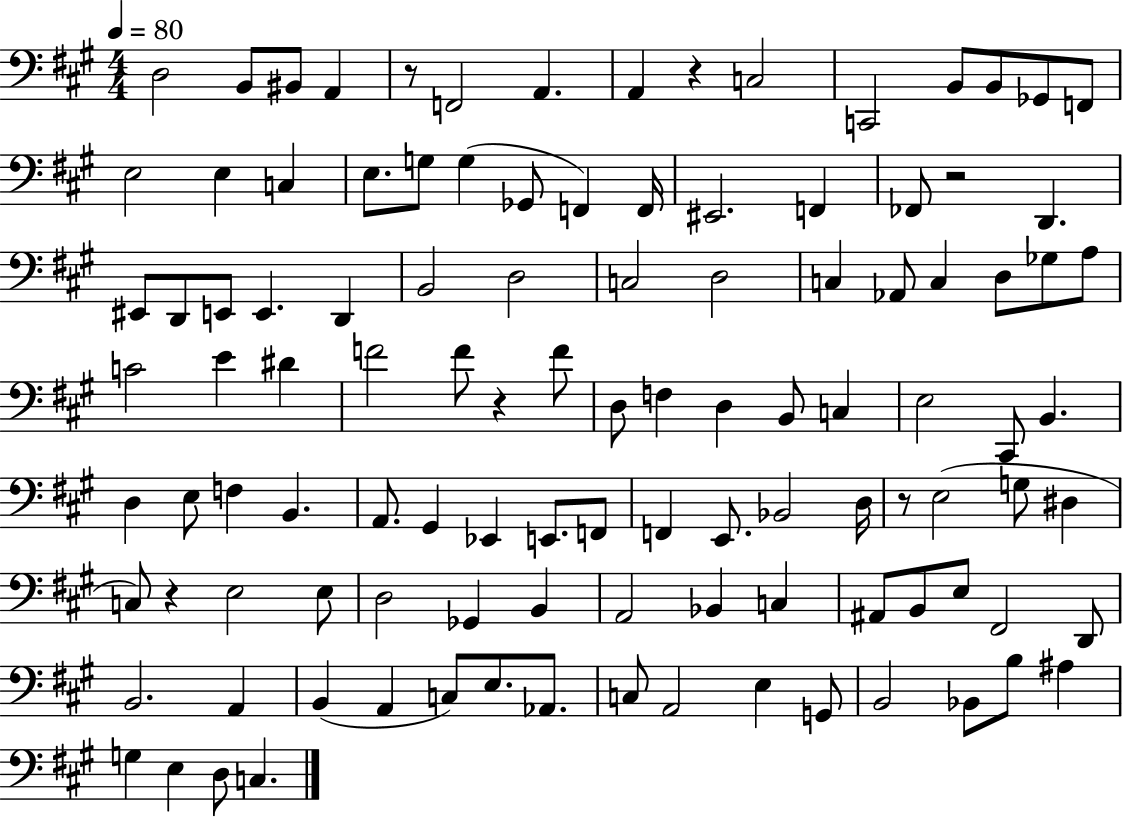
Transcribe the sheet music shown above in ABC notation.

X:1
T:
M:4/4
L:1/8
Q:1/4=80
K:A clef=bass
D,4 B,, ^B,, A,,2 | z =F,,4 A,,3 | A,,2 z2 =C,4 | =C,,4 B,, B,, _G,, =F,, |
E,4 E,2 =C,2 | E,3/2 =G, (=G,2 _G,, =F,,2) =F,,/2 | ^E,,6 =F,,2 | _F,, z4 D,,3 |
^E,, D,, =E,, =E,,3 D,,2 | B,,4 D,4 | =C,4 D,4 | =C,2 _A,, =C,2 D, _G, =A, |
=C4 E2 ^D2 | =F4 =F z2 =F | D, =F,2 D,2 B,, =C,2 | E,4 C,, B,,3 |
D,2 E, =F,2 B,,3 | A,,3/2 G,,2 _E,,2 =E,,3/2 =F,, | =F,,2 E,,3/2 _B,,4 D,/2 | z (E,4 =G, ^D,2 |
=C,) z2 E,4 E, | D,4 _G,,2 B,,2 | A,,4 _B,,2 =C,2 | ^A,, B,, E, F,,4 D,, |
B,,6 A,,2 | (B,,2 A,,2 =C,) E,3/2 _A,,3/2 | =C, A,,4 E,2 =G,, | B,,4 _B,, =B, ^A,2 |
=G,2 E,2 D, =C,3 |]